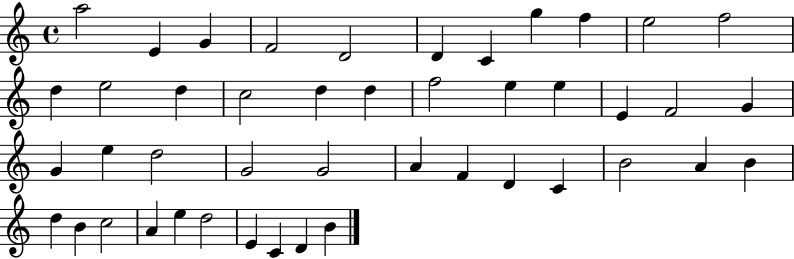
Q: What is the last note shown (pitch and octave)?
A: B4